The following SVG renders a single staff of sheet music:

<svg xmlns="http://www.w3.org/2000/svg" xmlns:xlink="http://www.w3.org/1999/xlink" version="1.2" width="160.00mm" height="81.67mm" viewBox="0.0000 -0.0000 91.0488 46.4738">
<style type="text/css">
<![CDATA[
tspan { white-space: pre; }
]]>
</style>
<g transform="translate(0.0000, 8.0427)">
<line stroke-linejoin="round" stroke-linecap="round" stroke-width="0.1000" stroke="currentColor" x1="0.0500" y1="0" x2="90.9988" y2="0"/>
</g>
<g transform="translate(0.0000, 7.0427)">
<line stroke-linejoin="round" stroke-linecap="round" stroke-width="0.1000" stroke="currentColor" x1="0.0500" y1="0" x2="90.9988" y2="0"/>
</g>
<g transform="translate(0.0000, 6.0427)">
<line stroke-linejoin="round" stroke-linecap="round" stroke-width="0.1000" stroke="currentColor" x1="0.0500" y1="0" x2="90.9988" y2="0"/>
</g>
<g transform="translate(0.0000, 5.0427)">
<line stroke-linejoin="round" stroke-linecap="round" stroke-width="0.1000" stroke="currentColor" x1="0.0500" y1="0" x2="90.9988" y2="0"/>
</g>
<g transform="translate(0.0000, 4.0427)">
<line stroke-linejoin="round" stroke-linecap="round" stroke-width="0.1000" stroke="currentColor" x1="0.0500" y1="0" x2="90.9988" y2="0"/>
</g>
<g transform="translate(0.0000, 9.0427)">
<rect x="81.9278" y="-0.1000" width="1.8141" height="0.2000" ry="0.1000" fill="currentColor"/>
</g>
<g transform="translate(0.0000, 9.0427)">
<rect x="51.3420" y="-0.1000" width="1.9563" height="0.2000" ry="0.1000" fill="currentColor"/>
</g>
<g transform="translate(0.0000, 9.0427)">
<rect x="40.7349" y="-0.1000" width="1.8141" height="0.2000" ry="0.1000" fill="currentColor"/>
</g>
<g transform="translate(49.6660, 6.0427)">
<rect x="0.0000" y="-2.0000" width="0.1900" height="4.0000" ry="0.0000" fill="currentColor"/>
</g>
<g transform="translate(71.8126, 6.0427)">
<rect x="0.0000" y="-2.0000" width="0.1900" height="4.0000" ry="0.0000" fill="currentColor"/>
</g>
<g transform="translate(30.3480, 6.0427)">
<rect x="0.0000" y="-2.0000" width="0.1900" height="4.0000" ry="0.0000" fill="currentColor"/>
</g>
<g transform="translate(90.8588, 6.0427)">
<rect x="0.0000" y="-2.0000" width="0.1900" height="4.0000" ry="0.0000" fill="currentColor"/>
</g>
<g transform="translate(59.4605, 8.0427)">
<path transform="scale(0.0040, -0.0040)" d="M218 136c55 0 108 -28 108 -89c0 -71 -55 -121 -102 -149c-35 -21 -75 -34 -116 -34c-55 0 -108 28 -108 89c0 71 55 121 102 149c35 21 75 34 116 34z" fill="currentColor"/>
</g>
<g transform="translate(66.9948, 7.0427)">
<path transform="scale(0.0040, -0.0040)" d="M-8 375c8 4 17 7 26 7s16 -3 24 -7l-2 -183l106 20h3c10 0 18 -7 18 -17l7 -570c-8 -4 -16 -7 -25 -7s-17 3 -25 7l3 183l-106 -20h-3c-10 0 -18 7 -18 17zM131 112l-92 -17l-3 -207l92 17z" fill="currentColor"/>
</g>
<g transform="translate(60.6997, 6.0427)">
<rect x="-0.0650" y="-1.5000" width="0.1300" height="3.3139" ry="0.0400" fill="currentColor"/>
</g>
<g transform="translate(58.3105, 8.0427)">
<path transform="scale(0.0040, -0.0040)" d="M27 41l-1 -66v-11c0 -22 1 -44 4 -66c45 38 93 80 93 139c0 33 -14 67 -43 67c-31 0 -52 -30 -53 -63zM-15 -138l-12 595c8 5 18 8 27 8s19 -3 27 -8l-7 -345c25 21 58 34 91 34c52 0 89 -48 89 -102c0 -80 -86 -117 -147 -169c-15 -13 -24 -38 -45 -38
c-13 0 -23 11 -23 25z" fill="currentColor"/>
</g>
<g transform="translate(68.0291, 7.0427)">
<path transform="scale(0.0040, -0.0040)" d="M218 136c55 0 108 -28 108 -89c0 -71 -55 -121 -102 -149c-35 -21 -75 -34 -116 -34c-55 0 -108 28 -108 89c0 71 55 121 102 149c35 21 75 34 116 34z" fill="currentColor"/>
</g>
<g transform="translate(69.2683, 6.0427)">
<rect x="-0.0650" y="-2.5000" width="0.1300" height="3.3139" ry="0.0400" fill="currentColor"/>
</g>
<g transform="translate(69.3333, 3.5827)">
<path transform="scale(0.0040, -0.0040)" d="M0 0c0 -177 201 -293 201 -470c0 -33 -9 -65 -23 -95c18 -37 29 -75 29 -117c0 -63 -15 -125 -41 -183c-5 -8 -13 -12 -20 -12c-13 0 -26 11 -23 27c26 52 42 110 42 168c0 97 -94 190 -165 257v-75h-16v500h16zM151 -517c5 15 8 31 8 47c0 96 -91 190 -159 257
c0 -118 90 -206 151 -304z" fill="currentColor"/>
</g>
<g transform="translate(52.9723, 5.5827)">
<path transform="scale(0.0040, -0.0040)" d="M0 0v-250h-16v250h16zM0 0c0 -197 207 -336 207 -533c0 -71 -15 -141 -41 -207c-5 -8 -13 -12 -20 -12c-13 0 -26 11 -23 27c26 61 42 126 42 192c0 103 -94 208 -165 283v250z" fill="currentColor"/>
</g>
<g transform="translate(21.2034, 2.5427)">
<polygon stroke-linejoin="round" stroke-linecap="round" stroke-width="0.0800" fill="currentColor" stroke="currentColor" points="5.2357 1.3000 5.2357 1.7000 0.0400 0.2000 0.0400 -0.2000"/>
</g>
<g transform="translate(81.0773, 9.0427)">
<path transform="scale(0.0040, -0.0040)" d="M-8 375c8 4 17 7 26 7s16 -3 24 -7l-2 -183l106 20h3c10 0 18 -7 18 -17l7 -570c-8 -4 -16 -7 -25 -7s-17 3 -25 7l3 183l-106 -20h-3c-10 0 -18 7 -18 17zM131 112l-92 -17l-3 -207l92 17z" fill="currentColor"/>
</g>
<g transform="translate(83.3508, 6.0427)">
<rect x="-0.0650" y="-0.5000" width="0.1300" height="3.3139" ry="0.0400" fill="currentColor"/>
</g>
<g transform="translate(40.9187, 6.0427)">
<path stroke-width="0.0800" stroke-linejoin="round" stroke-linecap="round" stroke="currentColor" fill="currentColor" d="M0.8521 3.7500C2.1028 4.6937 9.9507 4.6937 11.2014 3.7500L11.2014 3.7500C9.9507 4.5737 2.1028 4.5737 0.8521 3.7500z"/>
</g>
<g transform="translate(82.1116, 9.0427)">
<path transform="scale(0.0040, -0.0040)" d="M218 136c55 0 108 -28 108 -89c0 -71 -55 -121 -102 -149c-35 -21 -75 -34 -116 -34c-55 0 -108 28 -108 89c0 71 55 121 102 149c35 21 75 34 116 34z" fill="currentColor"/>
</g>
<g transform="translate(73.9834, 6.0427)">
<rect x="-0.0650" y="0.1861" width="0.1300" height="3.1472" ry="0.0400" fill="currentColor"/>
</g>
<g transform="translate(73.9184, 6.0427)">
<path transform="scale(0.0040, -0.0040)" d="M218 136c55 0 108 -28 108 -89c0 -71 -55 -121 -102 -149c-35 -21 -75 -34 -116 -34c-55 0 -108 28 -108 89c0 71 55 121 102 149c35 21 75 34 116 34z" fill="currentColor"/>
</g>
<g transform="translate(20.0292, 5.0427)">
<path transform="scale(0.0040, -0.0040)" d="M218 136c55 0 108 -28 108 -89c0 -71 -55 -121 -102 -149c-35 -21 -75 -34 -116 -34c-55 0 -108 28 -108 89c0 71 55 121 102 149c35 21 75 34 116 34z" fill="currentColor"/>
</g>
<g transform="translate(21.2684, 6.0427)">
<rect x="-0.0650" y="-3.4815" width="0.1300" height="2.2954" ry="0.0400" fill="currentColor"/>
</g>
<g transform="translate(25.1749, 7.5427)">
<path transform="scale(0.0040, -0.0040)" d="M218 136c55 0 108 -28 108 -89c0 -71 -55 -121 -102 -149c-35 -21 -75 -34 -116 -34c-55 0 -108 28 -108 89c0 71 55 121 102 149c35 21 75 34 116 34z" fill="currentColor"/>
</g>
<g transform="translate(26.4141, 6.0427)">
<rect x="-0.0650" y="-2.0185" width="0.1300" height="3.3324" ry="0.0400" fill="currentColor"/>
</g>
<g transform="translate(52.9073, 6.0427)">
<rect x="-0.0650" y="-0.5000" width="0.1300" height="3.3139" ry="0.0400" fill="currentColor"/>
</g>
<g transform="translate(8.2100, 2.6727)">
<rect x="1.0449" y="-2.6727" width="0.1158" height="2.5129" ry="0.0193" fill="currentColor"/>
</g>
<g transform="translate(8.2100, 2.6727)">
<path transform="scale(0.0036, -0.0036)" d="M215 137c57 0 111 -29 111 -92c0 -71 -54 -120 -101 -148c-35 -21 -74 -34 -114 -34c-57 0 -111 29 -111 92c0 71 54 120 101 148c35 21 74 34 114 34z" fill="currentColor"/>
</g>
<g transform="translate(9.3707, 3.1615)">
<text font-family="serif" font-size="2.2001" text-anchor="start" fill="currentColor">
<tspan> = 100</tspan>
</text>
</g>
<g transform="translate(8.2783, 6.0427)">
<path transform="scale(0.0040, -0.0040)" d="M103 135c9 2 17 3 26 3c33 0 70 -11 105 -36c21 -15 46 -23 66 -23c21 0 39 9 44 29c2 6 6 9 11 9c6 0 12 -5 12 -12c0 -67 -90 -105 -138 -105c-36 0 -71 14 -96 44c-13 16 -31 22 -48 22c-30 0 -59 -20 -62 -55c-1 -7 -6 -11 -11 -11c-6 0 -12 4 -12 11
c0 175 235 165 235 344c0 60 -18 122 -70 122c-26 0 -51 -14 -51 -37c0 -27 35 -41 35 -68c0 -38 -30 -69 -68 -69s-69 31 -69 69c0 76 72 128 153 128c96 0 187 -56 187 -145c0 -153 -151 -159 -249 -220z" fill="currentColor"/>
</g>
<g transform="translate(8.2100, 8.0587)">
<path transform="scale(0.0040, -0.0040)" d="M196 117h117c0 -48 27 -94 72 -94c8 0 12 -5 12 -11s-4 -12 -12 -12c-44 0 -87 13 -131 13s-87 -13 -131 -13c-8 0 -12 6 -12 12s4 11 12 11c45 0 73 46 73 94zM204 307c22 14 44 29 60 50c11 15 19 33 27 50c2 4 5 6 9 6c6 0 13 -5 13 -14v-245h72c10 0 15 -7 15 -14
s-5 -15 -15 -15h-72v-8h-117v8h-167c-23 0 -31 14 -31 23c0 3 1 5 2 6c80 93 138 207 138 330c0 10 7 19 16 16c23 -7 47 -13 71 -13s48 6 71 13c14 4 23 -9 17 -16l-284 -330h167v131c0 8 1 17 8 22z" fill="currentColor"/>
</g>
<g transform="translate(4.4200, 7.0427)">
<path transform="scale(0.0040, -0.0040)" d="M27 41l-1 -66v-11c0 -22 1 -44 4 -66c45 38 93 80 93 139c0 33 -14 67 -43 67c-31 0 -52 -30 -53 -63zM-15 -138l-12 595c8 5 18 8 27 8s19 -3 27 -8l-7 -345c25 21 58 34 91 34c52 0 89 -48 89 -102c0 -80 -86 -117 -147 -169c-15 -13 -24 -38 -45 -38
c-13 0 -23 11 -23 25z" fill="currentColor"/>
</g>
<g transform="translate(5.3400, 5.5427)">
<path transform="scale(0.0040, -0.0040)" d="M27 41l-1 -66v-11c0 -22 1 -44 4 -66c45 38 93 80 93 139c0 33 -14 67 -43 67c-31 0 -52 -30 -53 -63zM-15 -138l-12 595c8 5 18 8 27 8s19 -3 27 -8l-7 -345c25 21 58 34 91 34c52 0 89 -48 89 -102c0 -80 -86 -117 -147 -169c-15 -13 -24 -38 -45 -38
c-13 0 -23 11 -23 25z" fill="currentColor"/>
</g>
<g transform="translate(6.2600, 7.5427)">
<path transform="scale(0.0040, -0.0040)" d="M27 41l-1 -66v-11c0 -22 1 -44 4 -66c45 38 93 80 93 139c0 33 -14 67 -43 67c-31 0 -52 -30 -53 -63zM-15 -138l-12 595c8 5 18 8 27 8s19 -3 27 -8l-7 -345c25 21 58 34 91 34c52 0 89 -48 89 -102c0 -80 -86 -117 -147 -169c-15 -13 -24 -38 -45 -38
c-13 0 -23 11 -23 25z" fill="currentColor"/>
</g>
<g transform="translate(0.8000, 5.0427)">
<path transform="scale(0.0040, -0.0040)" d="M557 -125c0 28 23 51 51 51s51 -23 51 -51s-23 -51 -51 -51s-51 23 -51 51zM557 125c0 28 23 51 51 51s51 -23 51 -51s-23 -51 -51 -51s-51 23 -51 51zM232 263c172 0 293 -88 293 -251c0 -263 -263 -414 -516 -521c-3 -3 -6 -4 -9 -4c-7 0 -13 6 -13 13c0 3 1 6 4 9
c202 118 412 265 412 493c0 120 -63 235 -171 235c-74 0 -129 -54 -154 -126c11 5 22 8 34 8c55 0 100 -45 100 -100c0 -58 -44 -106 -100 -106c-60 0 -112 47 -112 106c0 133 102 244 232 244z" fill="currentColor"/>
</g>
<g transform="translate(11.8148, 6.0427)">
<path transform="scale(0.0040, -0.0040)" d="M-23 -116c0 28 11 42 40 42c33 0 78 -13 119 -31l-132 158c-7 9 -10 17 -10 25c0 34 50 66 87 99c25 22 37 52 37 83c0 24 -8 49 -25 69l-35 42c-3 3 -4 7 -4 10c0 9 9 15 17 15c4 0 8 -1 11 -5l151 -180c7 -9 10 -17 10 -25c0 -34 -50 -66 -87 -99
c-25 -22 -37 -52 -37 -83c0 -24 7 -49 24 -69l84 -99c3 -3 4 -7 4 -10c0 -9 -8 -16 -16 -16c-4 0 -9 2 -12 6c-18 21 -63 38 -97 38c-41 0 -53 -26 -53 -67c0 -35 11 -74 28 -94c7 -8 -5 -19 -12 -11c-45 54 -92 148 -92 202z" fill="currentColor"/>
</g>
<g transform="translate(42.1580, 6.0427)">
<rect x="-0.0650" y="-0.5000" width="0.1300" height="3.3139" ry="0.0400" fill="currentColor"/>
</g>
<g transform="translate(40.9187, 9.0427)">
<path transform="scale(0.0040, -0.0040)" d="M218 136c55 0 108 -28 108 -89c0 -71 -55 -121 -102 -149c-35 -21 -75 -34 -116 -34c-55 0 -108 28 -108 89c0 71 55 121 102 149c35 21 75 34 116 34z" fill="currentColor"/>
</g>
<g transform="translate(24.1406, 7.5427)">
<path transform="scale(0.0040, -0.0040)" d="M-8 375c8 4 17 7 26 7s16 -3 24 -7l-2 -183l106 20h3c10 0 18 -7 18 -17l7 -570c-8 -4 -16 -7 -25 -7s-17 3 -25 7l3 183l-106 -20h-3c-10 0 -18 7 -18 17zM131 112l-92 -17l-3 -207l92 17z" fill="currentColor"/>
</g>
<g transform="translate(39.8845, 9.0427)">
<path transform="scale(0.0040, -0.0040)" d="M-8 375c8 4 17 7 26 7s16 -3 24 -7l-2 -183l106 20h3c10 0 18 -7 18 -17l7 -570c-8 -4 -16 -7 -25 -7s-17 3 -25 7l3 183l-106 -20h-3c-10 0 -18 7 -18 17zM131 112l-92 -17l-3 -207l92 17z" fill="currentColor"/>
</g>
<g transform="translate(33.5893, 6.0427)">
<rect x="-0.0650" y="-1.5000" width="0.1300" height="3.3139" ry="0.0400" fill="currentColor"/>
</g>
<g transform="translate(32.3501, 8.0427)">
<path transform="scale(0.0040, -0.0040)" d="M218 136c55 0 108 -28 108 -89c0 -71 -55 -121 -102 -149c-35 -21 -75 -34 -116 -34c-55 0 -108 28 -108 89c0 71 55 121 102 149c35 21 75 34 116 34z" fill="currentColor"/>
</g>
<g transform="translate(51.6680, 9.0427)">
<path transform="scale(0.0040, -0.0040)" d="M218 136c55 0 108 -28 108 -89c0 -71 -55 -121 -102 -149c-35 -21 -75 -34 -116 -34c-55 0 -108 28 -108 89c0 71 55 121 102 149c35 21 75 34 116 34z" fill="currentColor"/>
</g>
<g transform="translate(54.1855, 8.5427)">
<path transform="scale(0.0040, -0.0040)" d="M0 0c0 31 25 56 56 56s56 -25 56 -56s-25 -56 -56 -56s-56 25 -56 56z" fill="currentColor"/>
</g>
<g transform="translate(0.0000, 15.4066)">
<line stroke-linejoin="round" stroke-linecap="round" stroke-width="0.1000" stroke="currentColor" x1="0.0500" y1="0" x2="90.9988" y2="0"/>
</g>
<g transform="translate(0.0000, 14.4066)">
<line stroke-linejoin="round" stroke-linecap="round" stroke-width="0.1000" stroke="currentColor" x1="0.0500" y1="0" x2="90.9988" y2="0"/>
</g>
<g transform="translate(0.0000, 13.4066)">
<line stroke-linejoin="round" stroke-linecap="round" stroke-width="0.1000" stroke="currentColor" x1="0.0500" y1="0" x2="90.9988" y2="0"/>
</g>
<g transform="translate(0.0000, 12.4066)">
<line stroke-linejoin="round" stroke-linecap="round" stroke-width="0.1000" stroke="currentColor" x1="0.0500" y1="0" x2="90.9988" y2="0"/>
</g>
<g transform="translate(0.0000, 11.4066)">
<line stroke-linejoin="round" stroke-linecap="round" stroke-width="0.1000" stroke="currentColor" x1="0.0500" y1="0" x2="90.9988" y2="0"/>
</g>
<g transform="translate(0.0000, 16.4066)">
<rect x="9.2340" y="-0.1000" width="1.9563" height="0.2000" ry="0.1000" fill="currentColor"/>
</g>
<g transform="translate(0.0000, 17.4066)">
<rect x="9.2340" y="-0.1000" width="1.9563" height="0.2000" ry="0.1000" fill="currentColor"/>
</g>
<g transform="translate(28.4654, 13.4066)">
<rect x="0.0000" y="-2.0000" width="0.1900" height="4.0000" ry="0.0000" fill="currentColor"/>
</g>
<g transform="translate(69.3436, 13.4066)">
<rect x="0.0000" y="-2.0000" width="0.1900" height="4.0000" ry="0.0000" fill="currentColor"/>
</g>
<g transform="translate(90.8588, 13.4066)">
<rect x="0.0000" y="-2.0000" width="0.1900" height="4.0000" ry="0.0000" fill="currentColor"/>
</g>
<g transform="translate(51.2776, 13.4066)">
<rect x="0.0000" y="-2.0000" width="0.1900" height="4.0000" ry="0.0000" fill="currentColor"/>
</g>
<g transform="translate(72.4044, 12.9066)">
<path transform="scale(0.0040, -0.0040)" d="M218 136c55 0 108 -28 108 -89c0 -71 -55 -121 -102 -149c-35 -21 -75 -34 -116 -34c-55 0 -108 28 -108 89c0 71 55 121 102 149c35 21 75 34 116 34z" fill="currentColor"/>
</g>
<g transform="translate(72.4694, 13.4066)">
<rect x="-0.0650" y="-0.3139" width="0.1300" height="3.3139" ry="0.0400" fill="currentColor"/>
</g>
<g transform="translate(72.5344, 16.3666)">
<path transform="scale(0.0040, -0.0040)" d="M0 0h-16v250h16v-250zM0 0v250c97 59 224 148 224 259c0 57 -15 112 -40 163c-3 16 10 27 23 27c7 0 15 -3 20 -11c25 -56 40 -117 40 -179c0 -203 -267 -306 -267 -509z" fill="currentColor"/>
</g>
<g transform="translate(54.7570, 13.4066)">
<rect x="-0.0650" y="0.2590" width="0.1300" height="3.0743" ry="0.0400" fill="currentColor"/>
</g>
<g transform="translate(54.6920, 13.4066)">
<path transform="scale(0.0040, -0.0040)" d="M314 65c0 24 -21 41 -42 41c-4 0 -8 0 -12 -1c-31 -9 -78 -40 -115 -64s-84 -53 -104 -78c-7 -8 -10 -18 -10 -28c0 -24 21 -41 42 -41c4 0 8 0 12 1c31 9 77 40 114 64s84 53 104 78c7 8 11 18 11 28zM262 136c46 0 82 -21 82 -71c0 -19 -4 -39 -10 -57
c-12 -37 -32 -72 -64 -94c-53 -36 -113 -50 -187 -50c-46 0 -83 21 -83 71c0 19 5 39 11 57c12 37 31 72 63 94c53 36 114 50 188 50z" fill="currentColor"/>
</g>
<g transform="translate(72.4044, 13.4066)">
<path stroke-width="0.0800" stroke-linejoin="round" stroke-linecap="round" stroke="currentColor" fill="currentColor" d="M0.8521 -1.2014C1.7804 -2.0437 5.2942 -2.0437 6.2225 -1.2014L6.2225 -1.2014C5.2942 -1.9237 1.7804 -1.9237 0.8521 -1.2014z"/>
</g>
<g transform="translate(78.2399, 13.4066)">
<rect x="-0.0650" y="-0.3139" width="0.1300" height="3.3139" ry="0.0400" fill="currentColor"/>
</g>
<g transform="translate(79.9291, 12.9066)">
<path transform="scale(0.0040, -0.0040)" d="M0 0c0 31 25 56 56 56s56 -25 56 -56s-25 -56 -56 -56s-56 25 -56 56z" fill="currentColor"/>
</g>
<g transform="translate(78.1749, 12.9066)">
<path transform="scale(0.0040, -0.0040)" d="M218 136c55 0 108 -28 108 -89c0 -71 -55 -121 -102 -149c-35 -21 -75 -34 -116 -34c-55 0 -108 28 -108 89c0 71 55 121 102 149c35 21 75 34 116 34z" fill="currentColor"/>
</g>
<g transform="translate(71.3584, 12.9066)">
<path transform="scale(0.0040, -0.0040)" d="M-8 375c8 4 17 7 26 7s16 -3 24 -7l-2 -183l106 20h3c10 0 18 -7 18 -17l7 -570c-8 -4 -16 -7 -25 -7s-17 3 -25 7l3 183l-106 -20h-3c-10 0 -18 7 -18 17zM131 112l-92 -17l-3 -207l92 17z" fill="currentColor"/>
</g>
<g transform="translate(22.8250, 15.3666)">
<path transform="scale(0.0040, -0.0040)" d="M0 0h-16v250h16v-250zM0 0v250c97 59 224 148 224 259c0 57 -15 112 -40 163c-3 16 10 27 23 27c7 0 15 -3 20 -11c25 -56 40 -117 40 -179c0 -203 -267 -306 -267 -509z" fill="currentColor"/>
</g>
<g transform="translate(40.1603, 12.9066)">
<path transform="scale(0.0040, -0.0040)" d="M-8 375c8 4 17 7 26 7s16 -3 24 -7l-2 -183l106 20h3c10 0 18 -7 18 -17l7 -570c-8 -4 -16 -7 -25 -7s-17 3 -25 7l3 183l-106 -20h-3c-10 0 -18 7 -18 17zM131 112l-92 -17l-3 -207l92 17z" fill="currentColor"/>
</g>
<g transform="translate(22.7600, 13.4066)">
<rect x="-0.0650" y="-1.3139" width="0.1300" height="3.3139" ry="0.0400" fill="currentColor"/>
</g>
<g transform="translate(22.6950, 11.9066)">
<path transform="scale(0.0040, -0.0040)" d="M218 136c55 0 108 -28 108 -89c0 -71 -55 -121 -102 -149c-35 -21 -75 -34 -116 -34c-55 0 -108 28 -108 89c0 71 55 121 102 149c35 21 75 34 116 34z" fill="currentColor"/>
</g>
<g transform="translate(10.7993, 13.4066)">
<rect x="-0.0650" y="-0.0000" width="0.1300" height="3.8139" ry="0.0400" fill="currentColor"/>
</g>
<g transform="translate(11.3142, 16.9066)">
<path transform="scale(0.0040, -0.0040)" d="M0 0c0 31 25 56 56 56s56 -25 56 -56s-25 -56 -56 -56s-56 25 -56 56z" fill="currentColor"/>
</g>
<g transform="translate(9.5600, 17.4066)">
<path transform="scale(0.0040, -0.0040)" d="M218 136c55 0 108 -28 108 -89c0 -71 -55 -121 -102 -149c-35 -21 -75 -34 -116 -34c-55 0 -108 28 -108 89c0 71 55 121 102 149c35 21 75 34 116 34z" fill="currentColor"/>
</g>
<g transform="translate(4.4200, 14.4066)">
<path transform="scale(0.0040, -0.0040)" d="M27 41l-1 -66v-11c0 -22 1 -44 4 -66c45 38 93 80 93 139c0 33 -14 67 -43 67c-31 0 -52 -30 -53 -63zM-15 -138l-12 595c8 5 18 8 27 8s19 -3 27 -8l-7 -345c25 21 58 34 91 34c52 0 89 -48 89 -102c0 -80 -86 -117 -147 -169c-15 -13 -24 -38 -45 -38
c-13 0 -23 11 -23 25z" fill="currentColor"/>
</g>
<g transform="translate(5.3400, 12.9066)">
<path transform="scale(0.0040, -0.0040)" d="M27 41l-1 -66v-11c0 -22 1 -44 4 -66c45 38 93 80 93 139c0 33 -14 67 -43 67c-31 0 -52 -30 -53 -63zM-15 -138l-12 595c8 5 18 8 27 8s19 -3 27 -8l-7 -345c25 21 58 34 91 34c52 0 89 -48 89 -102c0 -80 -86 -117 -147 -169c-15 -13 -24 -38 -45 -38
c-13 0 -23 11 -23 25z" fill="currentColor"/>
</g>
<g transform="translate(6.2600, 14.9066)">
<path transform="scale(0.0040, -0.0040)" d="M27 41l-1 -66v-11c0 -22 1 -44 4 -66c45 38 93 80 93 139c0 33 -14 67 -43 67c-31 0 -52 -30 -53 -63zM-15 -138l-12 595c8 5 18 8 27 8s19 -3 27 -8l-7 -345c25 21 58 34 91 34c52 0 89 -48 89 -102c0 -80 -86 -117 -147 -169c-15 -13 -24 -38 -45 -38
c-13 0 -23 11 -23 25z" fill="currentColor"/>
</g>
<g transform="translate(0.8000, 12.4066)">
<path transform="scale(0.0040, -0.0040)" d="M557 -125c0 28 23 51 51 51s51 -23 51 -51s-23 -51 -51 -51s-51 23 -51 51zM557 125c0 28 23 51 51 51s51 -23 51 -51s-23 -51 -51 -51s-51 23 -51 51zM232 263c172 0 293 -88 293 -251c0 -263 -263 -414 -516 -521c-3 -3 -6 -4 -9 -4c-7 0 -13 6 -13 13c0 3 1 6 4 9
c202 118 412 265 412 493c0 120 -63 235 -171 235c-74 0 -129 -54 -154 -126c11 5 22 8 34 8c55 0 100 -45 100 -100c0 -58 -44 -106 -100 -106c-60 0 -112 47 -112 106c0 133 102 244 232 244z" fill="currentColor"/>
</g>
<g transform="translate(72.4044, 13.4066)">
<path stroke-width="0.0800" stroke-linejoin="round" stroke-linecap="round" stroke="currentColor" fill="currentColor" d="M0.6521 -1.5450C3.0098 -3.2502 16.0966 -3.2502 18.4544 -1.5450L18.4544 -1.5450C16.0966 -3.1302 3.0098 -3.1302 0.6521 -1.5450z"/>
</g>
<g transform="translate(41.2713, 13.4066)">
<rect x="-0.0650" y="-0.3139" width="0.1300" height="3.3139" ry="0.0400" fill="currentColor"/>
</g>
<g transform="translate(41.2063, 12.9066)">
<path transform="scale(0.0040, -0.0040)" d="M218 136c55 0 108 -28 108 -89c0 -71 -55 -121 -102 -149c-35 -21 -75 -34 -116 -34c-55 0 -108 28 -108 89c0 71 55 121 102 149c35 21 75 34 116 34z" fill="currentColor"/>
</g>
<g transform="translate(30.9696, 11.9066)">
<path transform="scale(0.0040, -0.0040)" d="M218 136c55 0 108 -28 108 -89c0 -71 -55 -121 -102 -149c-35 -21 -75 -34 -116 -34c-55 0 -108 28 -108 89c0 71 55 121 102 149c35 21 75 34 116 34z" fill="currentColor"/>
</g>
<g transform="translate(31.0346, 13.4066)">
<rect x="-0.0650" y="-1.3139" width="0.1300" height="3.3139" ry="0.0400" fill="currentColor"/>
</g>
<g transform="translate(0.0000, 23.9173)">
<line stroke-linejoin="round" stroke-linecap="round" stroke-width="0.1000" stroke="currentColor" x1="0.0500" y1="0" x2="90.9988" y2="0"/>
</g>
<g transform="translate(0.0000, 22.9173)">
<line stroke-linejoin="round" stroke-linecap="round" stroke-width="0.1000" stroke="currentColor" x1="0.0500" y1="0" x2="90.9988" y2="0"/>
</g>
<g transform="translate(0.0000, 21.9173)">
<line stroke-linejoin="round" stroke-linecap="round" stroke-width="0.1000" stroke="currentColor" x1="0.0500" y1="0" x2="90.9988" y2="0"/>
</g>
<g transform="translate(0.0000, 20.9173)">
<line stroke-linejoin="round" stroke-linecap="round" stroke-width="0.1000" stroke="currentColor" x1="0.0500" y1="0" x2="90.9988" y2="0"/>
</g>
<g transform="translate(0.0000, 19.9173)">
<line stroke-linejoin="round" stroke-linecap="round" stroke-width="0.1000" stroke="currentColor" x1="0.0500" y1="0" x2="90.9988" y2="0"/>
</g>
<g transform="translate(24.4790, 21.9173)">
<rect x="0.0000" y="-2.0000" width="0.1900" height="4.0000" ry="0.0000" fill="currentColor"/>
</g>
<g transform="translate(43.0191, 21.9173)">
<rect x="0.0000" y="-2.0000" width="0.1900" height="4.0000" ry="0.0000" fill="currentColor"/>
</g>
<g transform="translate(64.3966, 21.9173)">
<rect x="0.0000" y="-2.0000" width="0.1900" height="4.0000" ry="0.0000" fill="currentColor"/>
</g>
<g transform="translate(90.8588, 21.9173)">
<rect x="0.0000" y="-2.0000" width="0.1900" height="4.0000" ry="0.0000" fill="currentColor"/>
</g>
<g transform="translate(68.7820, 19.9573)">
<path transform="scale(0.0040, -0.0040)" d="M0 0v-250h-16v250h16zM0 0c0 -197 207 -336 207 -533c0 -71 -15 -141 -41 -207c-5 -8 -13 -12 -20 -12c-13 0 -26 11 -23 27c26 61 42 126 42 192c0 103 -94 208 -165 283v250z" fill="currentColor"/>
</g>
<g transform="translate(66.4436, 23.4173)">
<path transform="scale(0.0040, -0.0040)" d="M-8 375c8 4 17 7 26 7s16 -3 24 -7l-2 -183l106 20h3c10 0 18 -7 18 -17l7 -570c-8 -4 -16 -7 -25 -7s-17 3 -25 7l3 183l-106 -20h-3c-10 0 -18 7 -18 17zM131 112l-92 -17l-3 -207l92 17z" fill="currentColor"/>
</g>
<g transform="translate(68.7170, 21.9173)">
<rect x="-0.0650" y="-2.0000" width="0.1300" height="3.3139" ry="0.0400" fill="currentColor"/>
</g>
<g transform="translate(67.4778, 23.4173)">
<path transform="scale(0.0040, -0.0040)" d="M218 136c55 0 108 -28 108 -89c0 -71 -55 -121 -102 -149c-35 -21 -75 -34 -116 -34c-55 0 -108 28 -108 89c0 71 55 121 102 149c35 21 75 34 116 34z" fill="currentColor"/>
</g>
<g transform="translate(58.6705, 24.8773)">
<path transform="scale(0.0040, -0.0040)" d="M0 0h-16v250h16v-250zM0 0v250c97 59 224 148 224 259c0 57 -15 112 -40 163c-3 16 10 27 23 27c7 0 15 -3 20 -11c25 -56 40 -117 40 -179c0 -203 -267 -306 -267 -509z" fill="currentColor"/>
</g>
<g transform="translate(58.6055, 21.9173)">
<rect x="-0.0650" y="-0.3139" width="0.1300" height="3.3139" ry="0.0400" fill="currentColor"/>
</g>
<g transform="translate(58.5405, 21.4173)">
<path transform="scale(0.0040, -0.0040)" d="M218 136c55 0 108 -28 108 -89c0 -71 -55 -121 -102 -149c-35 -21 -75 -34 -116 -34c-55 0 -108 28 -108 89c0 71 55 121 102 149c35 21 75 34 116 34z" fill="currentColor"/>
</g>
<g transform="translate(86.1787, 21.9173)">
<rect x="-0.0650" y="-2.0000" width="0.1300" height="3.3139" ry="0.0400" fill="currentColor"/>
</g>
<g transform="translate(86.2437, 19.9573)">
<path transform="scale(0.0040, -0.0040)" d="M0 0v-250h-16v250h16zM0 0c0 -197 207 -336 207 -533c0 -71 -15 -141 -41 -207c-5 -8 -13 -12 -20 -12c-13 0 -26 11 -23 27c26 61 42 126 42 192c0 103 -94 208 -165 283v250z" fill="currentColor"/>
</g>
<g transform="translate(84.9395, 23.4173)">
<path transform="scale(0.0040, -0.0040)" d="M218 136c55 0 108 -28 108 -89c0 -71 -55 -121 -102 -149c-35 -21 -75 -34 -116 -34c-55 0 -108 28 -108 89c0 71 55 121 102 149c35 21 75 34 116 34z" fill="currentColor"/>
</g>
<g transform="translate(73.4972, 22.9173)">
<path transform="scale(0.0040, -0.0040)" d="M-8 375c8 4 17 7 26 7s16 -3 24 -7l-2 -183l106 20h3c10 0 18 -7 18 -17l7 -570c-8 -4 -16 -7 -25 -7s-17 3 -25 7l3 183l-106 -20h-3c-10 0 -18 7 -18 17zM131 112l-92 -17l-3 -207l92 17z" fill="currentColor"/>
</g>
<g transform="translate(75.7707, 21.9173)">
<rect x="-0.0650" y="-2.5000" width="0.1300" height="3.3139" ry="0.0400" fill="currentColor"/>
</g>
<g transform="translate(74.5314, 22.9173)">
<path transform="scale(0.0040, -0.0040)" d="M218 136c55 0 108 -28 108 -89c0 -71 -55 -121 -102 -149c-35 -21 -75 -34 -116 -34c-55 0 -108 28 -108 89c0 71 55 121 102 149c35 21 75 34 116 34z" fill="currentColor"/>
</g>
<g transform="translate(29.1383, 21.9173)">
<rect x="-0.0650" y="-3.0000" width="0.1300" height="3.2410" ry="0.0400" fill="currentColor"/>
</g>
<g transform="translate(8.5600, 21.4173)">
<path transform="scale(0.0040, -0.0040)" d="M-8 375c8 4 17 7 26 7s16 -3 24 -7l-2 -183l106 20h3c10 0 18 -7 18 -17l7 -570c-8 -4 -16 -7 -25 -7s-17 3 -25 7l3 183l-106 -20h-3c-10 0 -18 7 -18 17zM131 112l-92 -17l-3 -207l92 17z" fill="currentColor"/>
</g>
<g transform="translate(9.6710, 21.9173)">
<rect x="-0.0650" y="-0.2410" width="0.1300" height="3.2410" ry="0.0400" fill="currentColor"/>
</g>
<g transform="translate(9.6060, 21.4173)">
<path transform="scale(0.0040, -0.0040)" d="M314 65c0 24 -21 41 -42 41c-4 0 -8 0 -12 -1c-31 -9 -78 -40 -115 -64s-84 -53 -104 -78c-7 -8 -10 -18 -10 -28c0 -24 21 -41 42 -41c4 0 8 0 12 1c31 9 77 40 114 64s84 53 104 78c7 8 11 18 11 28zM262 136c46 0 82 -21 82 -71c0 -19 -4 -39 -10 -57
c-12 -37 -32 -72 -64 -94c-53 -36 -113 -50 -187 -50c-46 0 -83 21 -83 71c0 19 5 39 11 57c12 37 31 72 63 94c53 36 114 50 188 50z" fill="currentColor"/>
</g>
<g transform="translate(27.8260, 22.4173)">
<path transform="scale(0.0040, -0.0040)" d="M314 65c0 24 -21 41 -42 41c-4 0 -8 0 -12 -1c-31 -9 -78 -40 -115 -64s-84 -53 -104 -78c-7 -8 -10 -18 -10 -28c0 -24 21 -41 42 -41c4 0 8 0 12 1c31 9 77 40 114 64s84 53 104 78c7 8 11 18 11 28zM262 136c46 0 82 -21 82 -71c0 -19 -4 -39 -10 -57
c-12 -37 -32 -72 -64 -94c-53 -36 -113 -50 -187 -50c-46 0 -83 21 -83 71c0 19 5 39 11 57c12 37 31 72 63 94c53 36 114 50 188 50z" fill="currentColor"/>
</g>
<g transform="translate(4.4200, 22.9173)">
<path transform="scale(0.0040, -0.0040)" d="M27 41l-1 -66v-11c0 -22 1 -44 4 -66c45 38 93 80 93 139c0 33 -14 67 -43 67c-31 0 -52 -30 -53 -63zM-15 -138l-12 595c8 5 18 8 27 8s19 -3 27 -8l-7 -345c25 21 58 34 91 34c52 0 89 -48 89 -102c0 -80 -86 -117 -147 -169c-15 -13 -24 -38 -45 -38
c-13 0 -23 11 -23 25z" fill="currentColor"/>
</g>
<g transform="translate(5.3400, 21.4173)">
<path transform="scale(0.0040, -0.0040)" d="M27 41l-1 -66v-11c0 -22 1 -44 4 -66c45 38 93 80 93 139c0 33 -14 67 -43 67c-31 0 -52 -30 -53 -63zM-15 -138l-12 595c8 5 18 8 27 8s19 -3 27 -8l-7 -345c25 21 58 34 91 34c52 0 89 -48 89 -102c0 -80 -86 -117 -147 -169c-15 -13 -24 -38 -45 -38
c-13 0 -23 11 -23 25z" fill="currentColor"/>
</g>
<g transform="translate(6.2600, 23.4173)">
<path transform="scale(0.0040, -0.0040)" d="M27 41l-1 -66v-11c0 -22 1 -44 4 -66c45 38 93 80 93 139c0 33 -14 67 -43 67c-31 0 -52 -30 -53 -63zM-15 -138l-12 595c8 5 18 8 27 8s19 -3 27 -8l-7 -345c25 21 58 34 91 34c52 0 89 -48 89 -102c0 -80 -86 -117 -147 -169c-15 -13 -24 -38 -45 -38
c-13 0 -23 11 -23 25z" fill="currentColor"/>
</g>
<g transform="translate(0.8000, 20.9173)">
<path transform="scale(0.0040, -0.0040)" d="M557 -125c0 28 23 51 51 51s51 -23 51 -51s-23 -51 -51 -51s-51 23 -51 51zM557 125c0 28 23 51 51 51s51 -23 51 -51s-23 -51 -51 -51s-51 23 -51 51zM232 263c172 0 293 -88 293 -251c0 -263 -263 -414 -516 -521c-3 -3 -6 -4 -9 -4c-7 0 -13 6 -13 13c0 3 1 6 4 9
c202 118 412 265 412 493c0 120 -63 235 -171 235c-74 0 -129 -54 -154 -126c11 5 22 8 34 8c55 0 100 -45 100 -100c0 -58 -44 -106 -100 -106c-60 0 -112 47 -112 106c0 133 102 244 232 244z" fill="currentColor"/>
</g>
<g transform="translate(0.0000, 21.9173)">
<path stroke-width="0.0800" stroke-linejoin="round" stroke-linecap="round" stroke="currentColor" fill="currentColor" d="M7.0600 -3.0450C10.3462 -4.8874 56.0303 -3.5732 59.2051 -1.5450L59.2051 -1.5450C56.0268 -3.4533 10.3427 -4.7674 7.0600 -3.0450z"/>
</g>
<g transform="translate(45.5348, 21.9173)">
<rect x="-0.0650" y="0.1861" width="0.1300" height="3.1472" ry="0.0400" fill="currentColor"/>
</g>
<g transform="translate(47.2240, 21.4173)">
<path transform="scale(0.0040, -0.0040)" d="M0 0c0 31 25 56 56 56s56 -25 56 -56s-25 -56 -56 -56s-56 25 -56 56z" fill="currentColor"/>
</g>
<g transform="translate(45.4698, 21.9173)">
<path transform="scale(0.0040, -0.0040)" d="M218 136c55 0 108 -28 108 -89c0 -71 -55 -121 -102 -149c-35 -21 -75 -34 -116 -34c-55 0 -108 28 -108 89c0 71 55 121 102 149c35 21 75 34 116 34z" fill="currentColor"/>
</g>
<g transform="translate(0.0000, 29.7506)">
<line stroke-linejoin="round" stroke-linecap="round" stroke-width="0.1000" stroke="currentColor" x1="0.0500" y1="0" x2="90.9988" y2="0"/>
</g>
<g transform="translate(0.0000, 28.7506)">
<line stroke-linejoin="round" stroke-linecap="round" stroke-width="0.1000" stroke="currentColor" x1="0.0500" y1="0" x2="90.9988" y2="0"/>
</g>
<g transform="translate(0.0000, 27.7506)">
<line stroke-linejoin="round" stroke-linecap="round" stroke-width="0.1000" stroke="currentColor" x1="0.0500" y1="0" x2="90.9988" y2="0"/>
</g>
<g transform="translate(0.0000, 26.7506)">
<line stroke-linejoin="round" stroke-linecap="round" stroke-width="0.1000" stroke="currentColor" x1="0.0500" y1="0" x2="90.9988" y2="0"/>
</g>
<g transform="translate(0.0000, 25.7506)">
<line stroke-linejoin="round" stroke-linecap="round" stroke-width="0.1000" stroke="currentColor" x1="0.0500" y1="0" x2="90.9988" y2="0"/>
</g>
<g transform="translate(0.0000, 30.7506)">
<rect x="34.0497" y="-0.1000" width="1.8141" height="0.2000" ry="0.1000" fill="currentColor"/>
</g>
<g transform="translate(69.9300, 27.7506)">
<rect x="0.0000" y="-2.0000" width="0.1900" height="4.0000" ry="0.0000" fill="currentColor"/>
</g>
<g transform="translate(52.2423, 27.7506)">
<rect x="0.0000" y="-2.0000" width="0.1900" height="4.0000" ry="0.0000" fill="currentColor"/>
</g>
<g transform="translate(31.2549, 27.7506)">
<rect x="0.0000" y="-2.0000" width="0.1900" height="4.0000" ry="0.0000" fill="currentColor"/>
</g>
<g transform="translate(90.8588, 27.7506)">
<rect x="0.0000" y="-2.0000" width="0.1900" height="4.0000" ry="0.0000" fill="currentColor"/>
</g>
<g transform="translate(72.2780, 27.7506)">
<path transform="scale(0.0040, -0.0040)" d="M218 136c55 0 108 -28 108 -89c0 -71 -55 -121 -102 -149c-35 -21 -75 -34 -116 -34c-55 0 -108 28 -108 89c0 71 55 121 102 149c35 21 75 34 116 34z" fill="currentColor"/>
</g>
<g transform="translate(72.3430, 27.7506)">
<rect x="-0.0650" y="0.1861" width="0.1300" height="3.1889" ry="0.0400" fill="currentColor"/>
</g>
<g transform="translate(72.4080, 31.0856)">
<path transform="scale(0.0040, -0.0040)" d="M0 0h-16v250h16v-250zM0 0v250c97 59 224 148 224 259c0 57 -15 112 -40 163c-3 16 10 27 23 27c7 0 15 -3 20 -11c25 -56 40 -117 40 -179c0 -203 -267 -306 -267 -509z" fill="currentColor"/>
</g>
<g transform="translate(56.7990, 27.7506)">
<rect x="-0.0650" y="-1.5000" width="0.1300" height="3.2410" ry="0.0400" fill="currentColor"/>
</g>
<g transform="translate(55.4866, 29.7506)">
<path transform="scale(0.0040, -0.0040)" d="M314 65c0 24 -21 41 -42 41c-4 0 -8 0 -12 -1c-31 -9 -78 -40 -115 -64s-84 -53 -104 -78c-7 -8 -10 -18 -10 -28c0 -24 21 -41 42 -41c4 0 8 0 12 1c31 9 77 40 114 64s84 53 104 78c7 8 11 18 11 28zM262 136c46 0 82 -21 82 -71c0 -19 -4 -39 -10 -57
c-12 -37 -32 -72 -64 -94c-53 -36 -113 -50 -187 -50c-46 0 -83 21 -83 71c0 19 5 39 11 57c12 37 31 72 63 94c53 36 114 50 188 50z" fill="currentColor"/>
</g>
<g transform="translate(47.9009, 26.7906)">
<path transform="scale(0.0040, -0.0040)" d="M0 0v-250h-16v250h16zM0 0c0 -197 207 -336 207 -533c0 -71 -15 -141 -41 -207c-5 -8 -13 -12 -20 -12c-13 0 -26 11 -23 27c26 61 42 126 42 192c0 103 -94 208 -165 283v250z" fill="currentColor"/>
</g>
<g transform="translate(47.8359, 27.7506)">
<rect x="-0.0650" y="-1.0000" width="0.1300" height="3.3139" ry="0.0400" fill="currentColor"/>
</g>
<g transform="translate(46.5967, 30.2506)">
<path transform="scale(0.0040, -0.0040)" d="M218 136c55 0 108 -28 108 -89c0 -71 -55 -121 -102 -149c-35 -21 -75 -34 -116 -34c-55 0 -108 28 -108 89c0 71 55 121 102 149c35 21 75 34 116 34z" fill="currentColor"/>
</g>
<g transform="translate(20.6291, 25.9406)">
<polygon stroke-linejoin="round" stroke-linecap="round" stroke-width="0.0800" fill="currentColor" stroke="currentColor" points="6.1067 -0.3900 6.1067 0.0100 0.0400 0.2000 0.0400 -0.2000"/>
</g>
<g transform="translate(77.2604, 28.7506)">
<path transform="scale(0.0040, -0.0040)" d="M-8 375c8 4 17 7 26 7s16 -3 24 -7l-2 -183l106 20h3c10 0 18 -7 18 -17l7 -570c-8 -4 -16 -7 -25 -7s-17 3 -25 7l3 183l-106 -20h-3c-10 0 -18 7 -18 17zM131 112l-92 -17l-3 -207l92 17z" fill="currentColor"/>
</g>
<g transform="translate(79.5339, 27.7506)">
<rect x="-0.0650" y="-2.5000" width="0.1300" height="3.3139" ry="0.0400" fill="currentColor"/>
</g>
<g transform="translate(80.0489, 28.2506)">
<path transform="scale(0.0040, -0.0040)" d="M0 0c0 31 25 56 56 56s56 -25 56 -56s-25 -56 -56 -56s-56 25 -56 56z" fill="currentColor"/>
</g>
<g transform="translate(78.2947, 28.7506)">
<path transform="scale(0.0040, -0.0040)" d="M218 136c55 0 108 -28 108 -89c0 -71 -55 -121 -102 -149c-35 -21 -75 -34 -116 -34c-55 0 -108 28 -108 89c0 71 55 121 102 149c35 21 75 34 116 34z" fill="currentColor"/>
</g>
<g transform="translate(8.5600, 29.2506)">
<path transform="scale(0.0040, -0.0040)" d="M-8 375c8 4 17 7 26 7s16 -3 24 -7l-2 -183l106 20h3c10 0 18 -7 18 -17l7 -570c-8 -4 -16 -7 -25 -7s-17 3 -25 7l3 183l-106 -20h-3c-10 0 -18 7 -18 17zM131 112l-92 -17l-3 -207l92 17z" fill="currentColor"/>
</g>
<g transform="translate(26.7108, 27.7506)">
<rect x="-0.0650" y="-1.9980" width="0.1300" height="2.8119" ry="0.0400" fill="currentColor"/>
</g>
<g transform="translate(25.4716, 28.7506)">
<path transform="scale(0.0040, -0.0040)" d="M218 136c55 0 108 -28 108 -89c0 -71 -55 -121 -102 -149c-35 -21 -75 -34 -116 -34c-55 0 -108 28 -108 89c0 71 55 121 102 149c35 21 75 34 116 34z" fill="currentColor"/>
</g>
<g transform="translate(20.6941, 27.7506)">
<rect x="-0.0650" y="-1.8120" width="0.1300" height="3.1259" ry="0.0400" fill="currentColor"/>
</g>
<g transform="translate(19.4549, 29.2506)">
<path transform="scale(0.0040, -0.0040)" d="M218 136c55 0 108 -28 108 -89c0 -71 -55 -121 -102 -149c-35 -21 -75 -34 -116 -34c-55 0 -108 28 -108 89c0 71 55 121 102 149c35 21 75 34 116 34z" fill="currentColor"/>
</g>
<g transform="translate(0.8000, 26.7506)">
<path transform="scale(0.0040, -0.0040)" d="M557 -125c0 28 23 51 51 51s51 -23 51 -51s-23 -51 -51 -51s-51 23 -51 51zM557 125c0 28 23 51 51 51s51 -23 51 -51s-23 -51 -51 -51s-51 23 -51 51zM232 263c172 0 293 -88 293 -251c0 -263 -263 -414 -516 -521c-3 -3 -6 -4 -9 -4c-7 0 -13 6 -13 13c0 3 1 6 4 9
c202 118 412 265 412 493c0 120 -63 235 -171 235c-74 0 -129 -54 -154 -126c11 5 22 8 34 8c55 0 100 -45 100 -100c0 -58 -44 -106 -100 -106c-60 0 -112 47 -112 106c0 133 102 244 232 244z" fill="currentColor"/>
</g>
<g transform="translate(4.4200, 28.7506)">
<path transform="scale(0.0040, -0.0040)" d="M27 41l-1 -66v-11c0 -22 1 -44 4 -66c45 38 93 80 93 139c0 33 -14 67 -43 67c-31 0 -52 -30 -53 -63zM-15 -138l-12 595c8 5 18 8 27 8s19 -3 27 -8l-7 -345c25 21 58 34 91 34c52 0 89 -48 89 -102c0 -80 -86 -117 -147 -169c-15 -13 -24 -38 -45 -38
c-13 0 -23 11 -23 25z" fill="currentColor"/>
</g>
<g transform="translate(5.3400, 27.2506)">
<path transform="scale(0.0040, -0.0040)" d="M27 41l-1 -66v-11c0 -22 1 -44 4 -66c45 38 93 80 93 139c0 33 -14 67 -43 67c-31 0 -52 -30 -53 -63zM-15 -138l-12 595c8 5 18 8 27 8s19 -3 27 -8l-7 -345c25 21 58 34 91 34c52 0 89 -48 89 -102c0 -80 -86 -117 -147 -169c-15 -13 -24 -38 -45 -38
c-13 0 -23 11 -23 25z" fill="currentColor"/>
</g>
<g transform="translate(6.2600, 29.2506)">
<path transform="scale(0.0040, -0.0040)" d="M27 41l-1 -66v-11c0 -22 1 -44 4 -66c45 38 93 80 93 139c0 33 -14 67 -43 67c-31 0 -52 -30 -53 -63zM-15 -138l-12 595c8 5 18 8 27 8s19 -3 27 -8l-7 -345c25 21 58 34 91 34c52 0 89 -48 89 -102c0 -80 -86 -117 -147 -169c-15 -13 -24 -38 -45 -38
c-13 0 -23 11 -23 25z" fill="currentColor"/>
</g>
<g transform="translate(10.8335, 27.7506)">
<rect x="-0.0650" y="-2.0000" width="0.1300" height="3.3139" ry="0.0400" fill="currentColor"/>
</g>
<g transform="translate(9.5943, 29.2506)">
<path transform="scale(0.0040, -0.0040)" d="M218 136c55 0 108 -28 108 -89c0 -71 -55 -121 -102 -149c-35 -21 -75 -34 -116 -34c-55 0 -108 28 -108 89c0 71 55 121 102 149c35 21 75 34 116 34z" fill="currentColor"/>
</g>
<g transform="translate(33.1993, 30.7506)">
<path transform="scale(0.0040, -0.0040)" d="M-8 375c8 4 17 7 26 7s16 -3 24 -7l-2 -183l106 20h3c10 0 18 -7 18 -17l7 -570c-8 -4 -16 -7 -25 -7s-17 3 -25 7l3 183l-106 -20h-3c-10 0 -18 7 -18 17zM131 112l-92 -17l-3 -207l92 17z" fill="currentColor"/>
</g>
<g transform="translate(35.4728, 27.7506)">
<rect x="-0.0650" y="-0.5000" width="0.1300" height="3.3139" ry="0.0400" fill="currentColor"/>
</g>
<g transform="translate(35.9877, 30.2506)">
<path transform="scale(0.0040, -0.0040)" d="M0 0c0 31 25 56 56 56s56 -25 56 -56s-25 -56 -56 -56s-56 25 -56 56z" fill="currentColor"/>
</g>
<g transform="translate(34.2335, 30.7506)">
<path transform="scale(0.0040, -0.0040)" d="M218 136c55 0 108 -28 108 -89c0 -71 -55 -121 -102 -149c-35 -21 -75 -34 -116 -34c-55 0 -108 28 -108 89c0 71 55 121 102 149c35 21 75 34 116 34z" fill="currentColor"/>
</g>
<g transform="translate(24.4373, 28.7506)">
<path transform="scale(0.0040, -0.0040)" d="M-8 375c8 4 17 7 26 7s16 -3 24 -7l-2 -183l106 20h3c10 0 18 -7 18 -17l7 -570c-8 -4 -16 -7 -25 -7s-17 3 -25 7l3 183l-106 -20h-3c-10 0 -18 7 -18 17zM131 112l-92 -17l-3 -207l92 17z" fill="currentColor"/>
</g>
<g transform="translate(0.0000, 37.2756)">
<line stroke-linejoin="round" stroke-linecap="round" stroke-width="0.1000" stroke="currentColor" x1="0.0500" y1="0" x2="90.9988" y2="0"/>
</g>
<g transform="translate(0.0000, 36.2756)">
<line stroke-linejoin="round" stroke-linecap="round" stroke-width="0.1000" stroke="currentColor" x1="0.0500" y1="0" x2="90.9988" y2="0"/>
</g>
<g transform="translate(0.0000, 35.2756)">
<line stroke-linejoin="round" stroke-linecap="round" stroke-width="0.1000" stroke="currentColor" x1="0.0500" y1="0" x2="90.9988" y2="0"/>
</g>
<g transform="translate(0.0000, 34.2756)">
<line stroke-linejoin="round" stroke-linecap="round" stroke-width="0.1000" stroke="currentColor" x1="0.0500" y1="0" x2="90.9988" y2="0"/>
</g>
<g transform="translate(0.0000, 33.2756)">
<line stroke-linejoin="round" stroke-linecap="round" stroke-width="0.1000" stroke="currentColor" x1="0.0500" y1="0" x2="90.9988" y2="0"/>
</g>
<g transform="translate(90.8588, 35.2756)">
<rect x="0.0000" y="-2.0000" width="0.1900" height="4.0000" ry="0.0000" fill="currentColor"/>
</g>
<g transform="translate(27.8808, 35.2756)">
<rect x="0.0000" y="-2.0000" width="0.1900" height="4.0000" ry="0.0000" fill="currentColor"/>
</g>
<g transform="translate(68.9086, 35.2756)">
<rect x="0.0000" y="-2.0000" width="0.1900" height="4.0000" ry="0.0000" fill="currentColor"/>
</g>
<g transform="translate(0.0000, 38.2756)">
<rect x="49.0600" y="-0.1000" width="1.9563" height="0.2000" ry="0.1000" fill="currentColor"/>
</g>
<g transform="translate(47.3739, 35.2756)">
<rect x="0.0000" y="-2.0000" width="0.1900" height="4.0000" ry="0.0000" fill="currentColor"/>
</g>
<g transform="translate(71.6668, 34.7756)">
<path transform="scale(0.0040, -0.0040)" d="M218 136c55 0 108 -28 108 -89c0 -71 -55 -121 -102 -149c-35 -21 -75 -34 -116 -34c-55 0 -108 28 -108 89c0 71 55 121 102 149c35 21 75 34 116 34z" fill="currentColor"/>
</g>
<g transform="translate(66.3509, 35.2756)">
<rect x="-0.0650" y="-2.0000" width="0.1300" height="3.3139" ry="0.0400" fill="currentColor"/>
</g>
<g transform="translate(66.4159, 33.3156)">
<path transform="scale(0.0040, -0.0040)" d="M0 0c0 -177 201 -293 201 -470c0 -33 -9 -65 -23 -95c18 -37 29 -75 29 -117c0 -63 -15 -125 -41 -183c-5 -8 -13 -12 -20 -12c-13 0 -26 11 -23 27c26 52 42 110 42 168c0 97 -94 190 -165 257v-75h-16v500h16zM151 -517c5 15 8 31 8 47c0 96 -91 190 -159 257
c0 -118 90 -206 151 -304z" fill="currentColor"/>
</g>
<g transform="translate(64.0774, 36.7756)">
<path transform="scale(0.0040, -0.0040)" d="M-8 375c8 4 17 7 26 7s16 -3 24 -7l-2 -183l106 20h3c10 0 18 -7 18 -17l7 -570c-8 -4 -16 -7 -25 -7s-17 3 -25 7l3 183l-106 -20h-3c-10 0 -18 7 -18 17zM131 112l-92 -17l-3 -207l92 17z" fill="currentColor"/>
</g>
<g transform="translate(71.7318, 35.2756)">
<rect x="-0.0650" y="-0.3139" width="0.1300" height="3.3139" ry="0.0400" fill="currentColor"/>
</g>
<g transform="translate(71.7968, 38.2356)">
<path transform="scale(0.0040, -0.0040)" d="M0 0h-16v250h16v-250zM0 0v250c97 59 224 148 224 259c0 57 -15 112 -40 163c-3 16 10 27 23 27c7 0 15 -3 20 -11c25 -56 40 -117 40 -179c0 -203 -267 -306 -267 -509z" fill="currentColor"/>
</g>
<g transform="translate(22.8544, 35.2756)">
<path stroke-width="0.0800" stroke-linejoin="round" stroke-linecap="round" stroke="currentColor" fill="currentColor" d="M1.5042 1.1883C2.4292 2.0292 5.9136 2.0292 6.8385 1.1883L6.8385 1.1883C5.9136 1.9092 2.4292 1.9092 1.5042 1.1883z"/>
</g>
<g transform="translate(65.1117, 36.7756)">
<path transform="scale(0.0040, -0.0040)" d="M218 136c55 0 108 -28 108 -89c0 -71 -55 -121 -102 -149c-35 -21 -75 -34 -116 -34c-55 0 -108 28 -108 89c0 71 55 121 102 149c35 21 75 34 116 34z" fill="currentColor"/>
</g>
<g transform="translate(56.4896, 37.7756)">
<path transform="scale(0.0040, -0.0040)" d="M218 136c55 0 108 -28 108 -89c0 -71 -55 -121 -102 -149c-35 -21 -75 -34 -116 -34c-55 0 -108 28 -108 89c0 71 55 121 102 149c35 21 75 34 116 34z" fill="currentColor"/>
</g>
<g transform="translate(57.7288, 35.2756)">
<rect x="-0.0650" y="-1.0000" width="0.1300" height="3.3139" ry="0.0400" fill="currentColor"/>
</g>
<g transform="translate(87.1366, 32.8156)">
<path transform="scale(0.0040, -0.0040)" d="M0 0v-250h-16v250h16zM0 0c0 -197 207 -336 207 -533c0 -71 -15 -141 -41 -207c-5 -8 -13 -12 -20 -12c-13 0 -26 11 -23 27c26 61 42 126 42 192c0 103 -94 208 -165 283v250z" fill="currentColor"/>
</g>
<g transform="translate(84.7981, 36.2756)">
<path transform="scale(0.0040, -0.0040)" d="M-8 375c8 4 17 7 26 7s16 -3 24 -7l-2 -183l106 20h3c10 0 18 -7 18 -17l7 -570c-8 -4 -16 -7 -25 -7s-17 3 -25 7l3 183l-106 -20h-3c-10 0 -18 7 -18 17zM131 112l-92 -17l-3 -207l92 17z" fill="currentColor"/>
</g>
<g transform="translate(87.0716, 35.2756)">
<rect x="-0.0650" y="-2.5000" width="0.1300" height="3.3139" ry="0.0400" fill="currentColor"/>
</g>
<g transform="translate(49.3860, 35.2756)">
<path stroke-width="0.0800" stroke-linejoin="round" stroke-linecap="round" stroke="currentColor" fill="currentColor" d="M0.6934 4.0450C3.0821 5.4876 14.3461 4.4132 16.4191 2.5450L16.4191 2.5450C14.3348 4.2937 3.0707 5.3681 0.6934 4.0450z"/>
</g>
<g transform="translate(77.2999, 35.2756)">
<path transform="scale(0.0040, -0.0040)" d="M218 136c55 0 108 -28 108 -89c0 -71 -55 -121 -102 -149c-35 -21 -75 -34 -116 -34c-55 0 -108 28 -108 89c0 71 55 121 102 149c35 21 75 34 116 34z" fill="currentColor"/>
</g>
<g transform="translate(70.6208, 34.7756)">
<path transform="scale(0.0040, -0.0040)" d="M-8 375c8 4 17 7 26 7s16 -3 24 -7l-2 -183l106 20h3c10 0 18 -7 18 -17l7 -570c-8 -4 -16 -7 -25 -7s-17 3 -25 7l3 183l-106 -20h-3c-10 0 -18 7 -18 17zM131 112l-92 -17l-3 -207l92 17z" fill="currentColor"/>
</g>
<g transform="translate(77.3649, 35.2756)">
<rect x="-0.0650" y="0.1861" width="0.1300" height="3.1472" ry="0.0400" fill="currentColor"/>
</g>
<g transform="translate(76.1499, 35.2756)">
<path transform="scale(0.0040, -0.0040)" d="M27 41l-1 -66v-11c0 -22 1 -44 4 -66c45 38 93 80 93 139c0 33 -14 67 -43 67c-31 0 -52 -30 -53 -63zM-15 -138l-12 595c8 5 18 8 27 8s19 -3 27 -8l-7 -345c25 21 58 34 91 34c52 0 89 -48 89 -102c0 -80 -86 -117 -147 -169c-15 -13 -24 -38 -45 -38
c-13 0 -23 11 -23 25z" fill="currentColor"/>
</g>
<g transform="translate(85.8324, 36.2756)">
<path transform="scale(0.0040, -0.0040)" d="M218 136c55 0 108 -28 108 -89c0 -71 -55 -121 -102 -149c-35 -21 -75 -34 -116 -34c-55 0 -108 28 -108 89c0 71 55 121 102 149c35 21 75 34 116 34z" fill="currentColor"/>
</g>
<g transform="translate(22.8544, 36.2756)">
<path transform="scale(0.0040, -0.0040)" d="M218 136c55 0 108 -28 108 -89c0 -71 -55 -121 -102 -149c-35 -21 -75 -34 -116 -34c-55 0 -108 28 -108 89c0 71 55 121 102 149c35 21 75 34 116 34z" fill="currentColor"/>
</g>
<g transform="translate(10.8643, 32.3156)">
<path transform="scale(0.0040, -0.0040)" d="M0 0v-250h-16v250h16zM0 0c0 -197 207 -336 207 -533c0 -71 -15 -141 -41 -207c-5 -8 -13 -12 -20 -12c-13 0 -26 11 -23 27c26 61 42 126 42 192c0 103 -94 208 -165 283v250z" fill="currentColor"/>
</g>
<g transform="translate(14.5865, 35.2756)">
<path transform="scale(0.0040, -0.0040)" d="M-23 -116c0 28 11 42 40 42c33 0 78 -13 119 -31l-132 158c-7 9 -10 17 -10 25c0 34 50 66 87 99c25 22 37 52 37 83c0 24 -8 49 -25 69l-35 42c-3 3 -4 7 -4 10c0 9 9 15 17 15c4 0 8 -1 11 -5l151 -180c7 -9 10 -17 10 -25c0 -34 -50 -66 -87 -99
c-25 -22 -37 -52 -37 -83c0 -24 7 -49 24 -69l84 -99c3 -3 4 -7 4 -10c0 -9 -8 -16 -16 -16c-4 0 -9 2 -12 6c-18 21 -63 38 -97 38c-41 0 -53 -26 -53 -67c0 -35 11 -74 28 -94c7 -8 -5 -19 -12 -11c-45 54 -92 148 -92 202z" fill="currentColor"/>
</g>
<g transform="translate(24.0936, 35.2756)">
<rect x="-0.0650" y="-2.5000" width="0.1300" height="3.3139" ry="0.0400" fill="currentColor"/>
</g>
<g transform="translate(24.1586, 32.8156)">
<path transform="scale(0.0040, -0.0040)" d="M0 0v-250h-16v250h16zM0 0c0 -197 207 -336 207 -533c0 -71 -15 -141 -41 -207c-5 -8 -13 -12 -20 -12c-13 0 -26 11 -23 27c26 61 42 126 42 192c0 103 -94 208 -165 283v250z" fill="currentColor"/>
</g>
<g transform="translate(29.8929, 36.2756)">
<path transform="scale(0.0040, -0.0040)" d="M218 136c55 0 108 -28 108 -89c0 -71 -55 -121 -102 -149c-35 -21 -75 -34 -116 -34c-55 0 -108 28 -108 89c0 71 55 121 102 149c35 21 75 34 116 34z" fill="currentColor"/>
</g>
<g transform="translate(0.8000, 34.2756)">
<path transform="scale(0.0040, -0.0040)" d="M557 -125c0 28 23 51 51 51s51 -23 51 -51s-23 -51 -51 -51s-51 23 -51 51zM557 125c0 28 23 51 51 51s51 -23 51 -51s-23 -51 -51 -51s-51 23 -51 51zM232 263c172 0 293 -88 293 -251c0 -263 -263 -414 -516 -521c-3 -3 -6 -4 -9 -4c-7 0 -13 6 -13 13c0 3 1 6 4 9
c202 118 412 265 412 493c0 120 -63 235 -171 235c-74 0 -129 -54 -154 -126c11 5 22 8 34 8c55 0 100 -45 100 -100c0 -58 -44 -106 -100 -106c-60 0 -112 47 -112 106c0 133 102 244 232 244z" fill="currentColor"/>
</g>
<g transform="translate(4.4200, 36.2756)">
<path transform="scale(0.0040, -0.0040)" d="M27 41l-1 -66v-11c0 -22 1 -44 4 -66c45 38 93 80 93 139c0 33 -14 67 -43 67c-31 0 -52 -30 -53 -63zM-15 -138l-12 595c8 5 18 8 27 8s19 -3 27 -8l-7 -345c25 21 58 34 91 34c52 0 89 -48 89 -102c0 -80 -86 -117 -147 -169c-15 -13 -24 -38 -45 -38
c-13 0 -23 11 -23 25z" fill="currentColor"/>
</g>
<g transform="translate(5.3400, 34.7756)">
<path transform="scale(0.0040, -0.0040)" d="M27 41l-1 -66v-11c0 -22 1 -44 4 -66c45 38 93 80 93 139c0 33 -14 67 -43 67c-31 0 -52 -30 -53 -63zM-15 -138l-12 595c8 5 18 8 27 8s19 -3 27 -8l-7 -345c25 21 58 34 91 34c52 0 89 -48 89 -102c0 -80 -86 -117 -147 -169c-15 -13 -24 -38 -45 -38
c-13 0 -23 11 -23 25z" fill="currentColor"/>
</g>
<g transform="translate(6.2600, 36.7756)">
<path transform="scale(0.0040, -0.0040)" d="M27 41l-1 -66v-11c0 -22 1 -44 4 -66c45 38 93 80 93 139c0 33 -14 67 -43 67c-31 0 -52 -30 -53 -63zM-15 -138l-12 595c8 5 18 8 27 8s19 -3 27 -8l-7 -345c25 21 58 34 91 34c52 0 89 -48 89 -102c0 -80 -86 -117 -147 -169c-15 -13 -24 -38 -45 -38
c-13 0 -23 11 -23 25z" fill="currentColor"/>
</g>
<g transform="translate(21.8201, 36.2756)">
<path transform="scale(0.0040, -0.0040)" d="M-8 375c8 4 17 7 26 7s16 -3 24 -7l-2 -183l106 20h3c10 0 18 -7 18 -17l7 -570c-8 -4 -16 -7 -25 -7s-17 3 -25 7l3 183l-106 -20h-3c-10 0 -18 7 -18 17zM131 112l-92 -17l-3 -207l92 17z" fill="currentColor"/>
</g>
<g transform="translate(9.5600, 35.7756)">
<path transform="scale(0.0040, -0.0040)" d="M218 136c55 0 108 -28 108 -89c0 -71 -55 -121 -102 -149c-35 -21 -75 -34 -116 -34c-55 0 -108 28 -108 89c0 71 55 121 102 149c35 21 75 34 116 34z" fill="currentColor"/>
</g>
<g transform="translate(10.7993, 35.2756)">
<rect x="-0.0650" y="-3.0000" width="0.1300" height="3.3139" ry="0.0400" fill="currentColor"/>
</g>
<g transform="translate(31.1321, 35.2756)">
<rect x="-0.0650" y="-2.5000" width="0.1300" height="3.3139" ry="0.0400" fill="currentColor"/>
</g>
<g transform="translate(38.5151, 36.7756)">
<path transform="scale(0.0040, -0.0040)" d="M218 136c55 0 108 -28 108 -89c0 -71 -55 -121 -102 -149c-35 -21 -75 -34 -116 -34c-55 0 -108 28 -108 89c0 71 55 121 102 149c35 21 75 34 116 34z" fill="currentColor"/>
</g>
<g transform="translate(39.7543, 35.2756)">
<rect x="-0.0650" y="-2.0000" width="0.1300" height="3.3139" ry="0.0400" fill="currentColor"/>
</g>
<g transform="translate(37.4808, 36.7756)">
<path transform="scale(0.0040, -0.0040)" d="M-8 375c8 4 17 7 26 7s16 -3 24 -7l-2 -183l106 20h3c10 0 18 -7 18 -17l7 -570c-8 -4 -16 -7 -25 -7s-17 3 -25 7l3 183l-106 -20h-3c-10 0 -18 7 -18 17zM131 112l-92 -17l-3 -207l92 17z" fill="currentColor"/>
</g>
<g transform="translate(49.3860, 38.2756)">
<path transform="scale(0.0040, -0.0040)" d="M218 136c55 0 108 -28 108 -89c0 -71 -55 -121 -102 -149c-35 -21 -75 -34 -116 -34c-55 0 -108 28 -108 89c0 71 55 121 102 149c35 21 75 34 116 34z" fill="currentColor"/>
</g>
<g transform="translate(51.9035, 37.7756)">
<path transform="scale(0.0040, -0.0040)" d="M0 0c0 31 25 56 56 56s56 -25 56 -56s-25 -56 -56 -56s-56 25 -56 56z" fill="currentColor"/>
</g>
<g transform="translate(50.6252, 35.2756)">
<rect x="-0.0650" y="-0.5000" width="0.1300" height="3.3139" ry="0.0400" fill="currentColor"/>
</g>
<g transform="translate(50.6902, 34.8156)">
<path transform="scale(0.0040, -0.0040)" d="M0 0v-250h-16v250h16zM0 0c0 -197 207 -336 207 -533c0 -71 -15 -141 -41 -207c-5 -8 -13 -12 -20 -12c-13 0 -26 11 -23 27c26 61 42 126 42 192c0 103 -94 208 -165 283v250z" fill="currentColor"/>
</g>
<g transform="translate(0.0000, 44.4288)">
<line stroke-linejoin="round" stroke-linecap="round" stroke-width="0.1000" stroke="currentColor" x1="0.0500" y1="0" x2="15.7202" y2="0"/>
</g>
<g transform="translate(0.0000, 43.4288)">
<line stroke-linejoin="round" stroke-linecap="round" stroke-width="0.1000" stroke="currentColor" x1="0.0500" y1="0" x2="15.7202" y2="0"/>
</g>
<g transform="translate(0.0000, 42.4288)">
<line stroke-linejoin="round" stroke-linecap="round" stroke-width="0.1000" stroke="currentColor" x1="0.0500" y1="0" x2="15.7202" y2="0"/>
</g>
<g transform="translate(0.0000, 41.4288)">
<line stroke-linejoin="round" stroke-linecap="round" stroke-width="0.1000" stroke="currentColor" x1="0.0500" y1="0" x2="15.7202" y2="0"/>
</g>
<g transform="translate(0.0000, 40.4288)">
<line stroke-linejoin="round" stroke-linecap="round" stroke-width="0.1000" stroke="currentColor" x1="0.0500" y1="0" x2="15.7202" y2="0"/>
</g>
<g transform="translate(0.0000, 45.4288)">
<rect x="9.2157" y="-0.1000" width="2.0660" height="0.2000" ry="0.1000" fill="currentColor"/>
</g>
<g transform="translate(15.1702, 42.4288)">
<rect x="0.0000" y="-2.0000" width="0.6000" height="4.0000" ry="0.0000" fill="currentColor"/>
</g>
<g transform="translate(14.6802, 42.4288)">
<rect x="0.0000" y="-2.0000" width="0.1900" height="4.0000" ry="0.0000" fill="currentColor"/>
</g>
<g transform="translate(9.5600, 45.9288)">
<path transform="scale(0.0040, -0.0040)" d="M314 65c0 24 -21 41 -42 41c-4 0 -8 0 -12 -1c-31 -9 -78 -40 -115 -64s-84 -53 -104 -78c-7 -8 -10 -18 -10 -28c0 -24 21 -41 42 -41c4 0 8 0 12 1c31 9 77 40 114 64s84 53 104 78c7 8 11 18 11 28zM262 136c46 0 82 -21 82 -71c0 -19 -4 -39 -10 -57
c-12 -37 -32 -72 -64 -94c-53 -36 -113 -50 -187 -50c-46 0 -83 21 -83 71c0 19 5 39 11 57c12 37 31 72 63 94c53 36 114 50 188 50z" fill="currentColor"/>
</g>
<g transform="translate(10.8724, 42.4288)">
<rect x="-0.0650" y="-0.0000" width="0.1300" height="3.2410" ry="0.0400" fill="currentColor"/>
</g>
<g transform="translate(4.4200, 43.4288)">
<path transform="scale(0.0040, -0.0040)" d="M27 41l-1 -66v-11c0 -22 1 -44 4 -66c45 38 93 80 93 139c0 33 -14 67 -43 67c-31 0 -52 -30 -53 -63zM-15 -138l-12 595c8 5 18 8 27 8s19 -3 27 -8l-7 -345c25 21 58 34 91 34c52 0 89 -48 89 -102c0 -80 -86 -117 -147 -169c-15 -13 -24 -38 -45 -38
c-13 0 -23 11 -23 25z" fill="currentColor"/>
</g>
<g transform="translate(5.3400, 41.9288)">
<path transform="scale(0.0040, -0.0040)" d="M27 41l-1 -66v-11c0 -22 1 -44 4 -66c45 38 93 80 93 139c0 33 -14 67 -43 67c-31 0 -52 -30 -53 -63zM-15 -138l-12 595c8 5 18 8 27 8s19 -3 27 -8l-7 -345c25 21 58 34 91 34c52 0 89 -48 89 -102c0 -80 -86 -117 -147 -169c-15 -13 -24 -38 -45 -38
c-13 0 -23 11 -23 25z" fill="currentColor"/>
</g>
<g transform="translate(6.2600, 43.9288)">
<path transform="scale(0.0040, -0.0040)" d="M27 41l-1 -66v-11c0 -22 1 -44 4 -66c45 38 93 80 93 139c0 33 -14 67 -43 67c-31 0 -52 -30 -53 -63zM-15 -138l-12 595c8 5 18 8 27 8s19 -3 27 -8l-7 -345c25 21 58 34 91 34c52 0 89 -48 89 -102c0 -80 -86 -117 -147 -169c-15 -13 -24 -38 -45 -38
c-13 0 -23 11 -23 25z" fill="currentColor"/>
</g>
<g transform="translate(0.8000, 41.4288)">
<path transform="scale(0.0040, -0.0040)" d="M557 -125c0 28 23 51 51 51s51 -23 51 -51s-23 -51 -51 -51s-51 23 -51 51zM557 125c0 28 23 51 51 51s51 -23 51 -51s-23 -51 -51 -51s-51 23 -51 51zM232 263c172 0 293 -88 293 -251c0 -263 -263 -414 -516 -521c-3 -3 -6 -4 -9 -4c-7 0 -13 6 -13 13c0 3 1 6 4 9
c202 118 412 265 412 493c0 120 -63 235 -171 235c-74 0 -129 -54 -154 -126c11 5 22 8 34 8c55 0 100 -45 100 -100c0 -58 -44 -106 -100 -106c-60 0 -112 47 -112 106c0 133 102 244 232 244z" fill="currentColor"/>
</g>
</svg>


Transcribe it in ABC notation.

X:1
T:
M:2/4
L:1/8
Q:1/4=100
K:Eb clef=bass
z2 F, =A,, | G,,2 =E,,2- | =E,,3/2 _G,,2 =B,,/2 | D,2 =E,,2 |
C,,3 G, | G,2 =E,2 | D,4 | (=E,- =E,3 |
=E,4 | C,4 | D,3 E,) | =A,, =B,,2 =A,, |
=A,,2 =A,, =B,, | =E,,3 F,, | G,,4 | D, =B,,3 |
C, z2 =B,,- | =B,,2 =A,,2 | (E,,3/2 F,,2 =A,,/2) | =E, _D,2 =B,, |
D,,4 |]